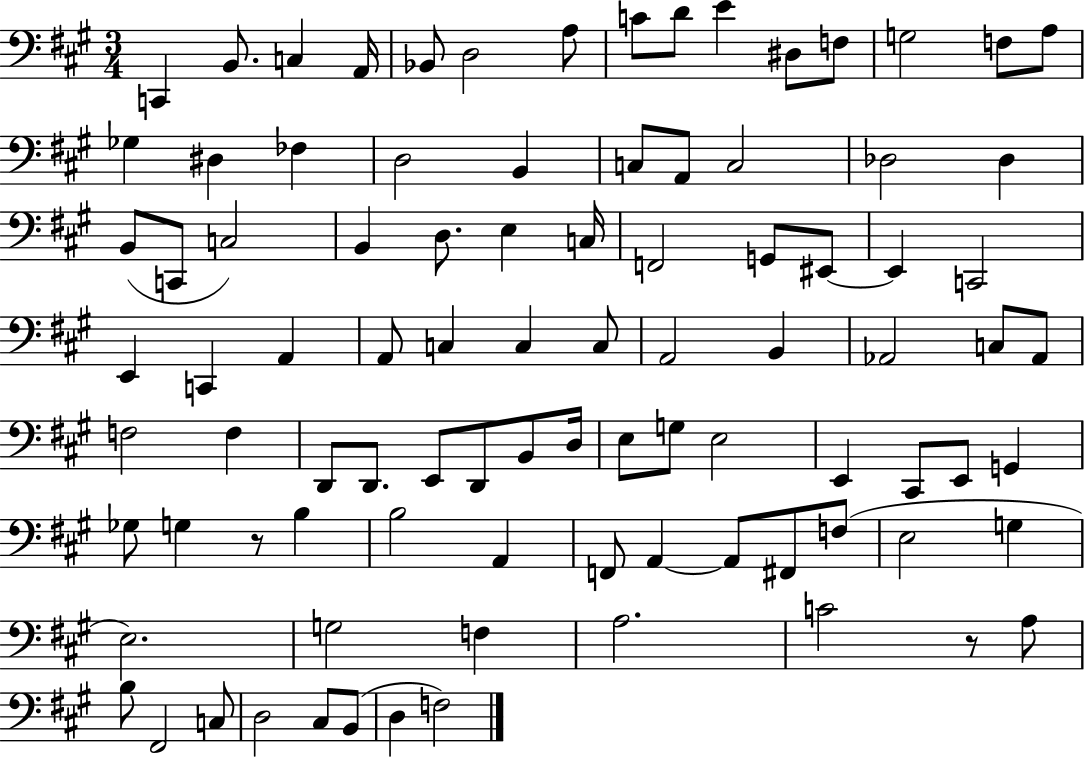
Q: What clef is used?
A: bass